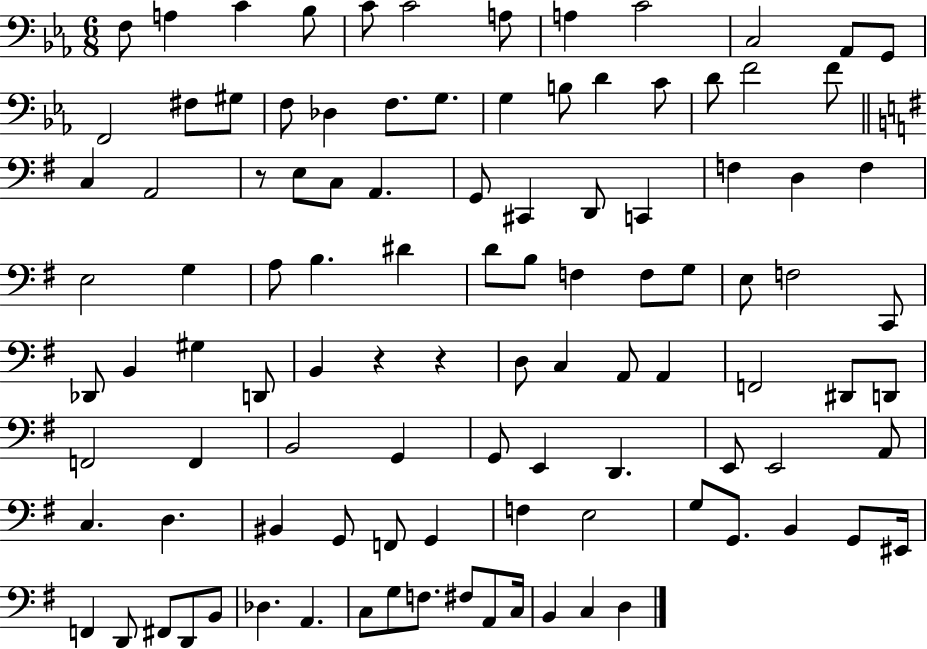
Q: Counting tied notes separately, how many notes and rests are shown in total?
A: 105